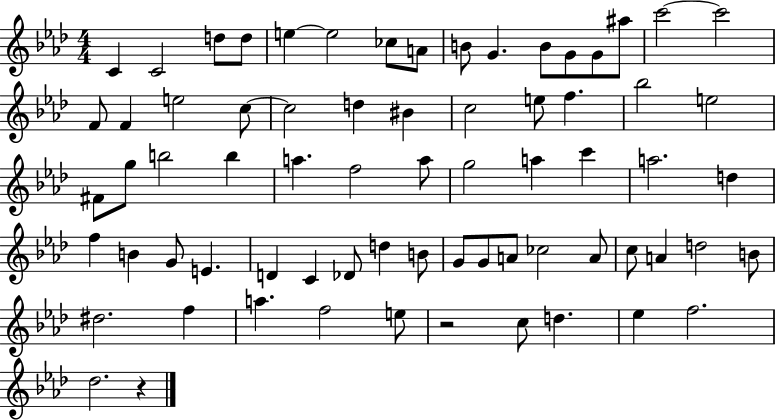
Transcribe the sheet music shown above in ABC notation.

X:1
T:
M:4/4
L:1/8
K:Ab
C2 C4 =d =d | =e2- =e4 _c =A | =B G3 =B G G ^a | c'4- c'4 |
F F2 =e4 c- | c4 =d2 ^B2 | c4 =e f3 | b4 =e4 |
^F g =b4 =b2 | =a3 f4 =a | g4 =a2 c'2 | =a6 =d2 |
f2 =B2 G =E3 | =D2 C2 _D =d2 =B | G G =A _c4 =A | c =A2 =d4 =B |
^d6 f2 | =a3 f4 =e | z4 c =d3 | e2 f6 |
d6 z2 |]